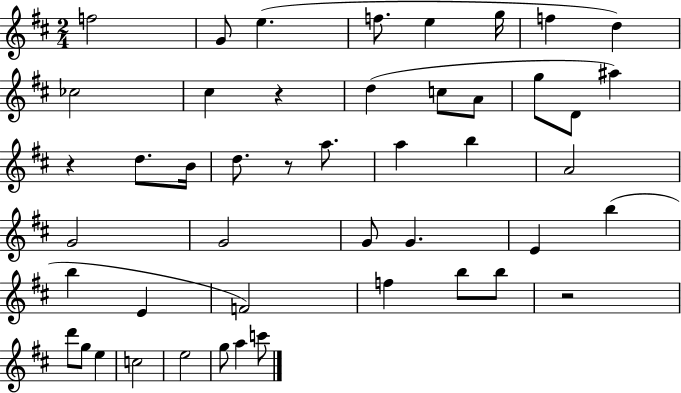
X:1
T:
M:2/4
L:1/8
K:D
=f4 | G (e3 | =f3/2 e2 g/2 | =f2 d2) |
_c4 | c2 z2 | (d2 =c A | g D ^a2) |
z2 d3/2 B/2 | d3/2 z a3/2 | a2 b2 | A4 |
G4 | G4 | G G3 | E2 (b2 |
b2 E2 | =F4) | =f2 b b | z4 |
d' g e2 | =c4 | e4 | g a2 =c' |]